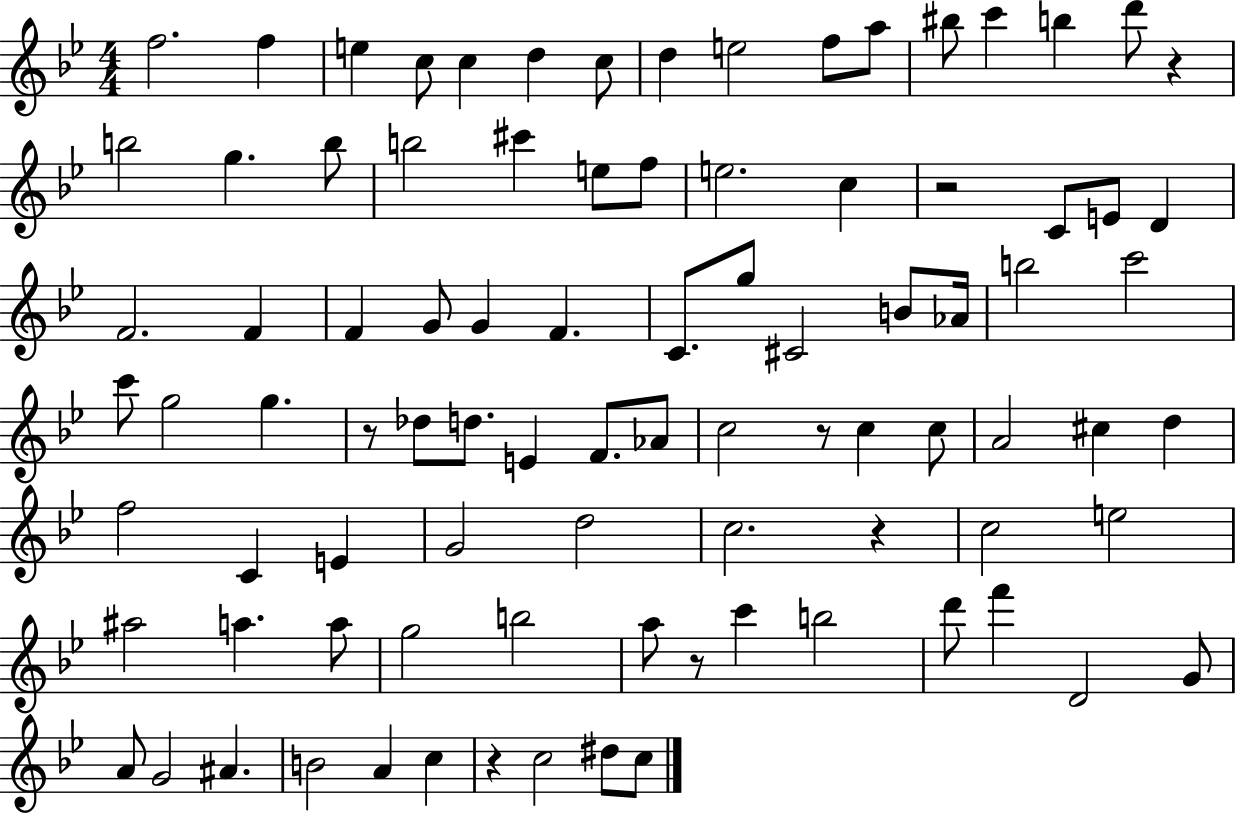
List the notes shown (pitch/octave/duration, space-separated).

F5/h. F5/q E5/q C5/e C5/q D5/q C5/e D5/q E5/h F5/e A5/e B#5/e C6/q B5/q D6/e R/q B5/h G5/q. B5/e B5/h C#6/q E5/e F5/e E5/h. C5/q R/h C4/e E4/e D4/q F4/h. F4/q F4/q G4/e G4/q F4/q. C4/e. G5/e C#4/h B4/e Ab4/s B5/h C6/h C6/e G5/h G5/q. R/e Db5/e D5/e. E4/q F4/e. Ab4/e C5/h R/e C5/q C5/e A4/h C#5/q D5/q F5/h C4/q E4/q G4/h D5/h C5/h. R/q C5/h E5/h A#5/h A5/q. A5/e G5/h B5/h A5/e R/e C6/q B5/h D6/e F6/q D4/h G4/e A4/e G4/h A#4/q. B4/h A4/q C5/q R/q C5/h D#5/e C5/e